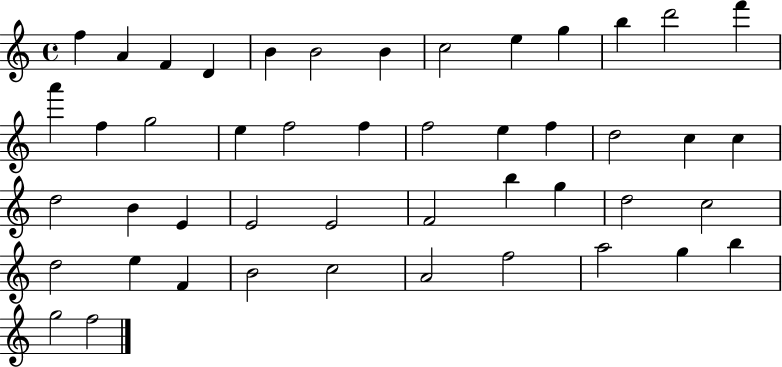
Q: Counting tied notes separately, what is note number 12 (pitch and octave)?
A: D6